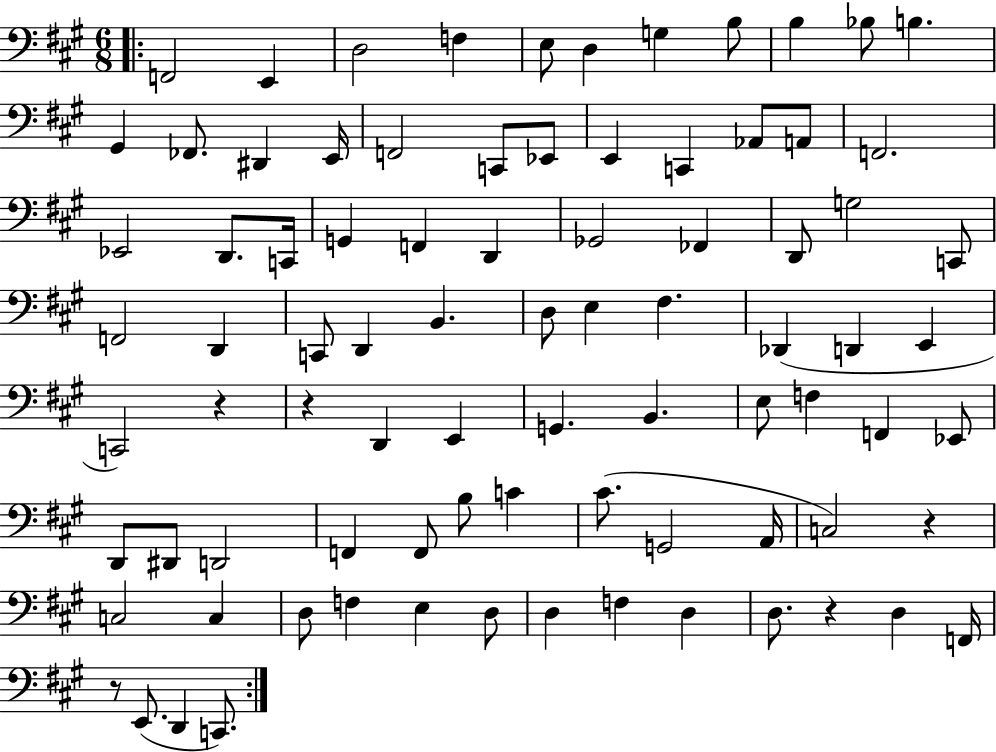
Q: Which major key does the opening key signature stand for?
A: A major